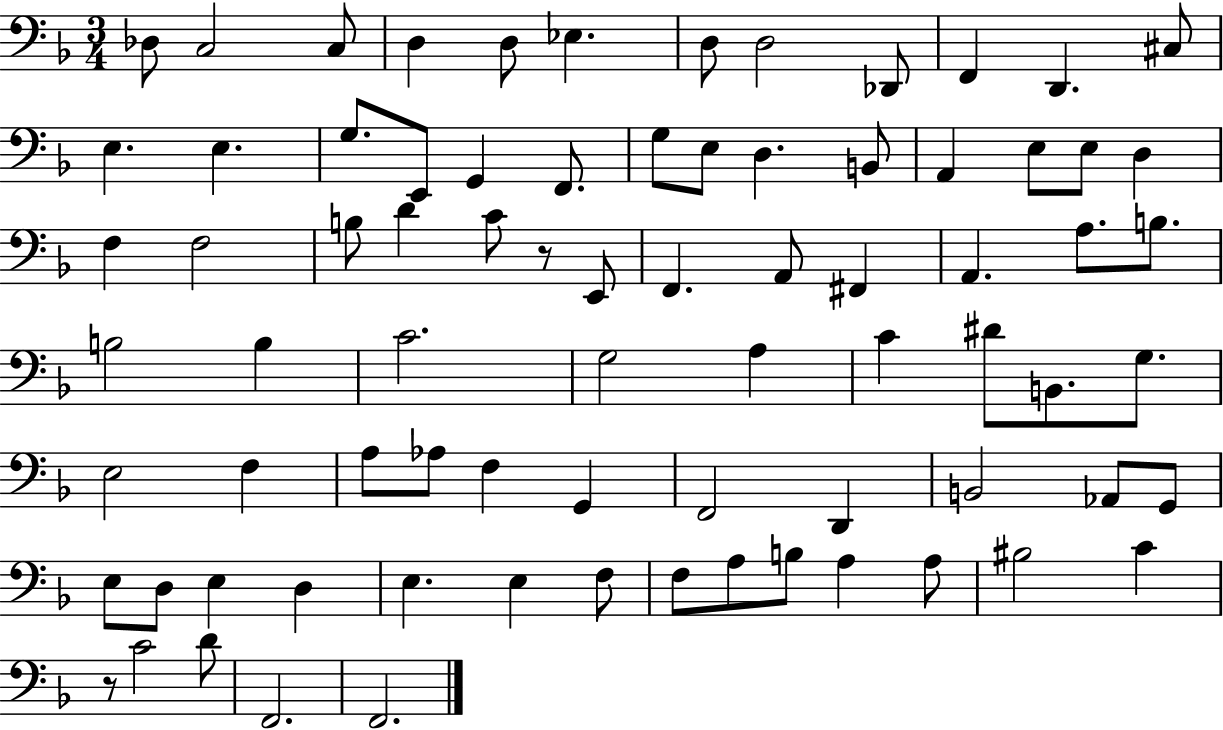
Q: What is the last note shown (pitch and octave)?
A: F2